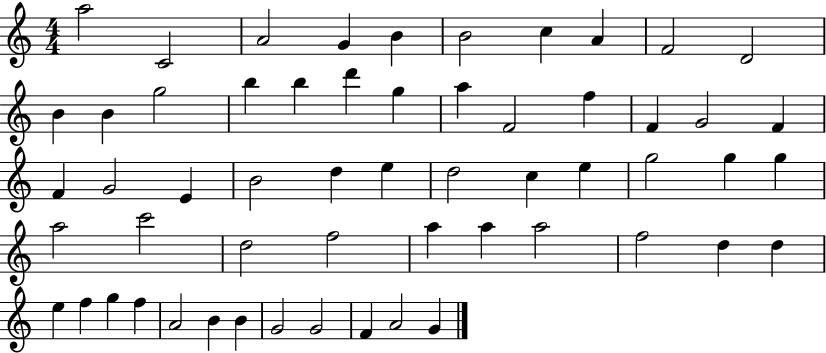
{
  \clef treble
  \numericTimeSignature
  \time 4/4
  \key c \major
  a''2 c'2 | a'2 g'4 b'4 | b'2 c''4 a'4 | f'2 d'2 | \break b'4 b'4 g''2 | b''4 b''4 d'''4 g''4 | a''4 f'2 f''4 | f'4 g'2 f'4 | \break f'4 g'2 e'4 | b'2 d''4 e''4 | d''2 c''4 e''4 | g''2 g''4 g''4 | \break a''2 c'''2 | d''2 f''2 | a''4 a''4 a''2 | f''2 d''4 d''4 | \break e''4 f''4 g''4 f''4 | a'2 b'4 b'4 | g'2 g'2 | f'4 a'2 g'4 | \break \bar "|."
}